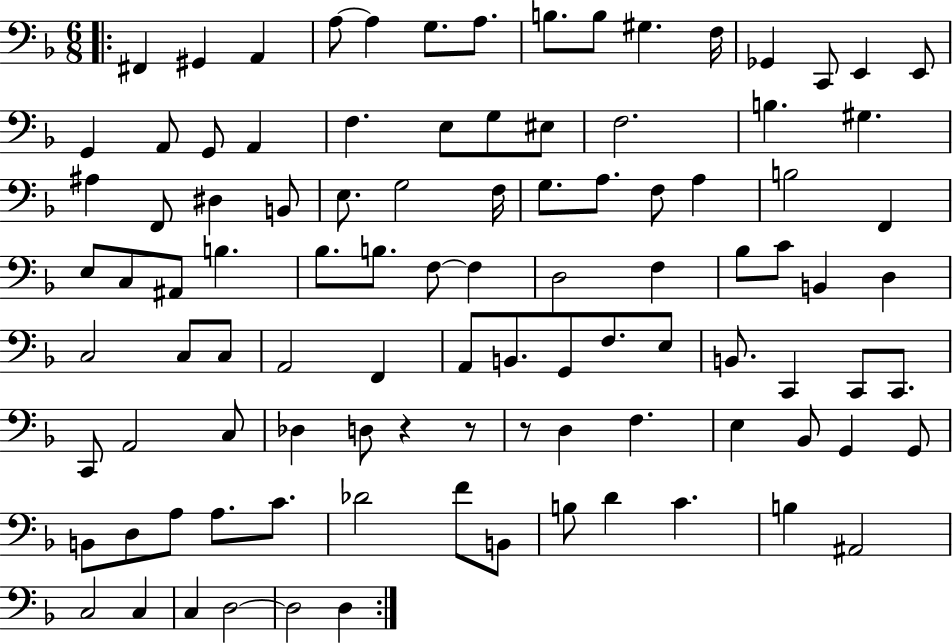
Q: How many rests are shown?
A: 3